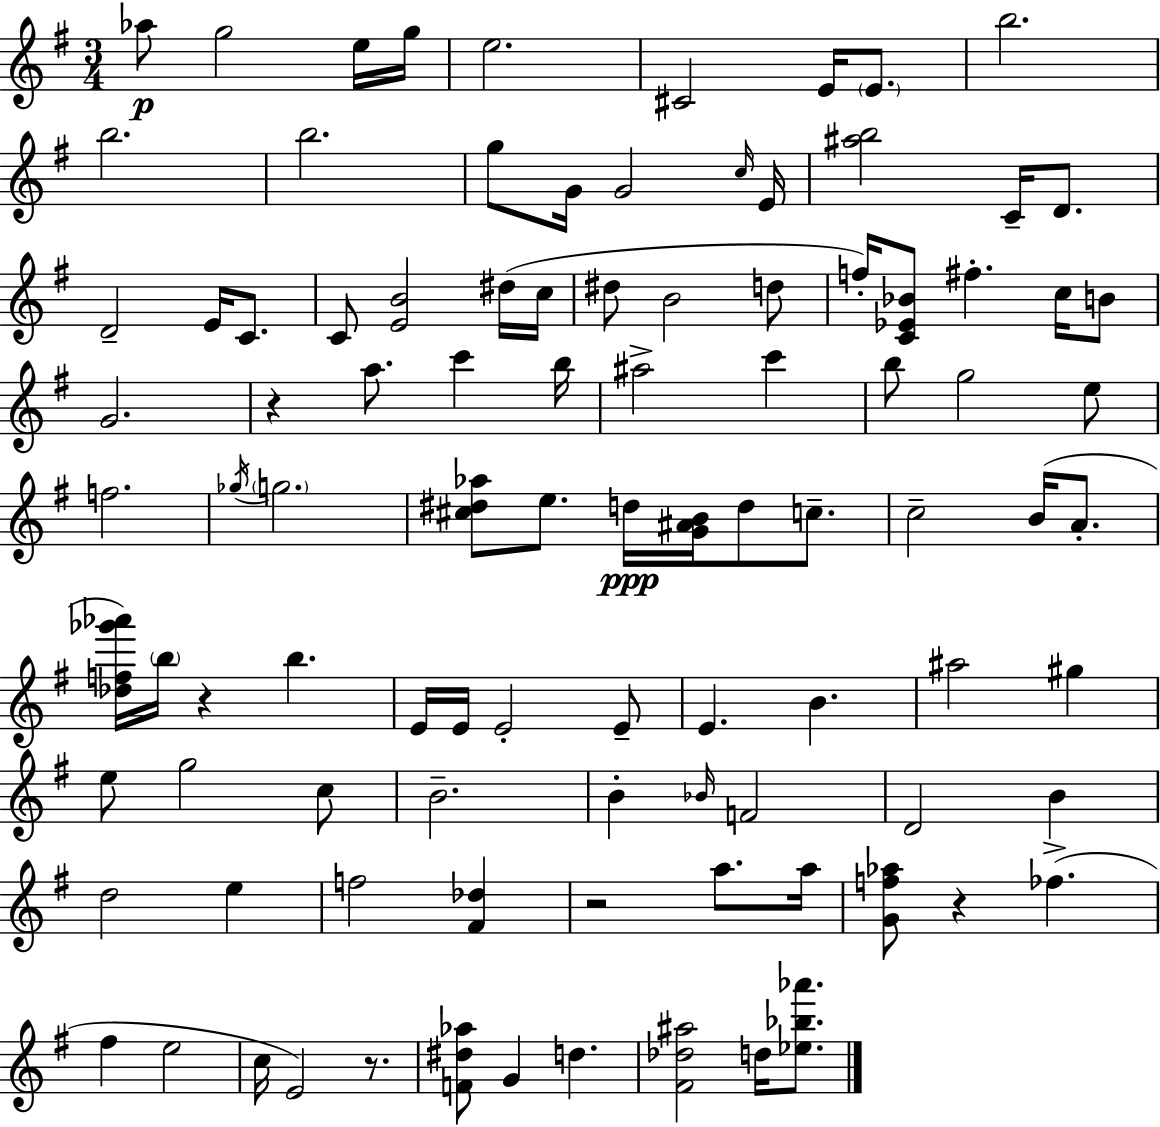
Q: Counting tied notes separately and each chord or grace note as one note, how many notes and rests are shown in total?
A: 98